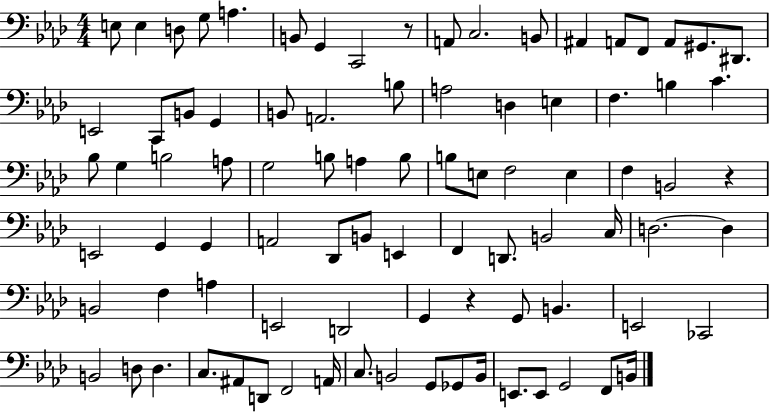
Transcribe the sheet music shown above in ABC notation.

X:1
T:
M:4/4
L:1/8
K:Ab clef=bass
=E, =E,2 =D, G, =A,3 | =B,, G,,2 C,,4 z | =A,, C,6 =B,, | ^A,,2 =A,, F,, =A,, ^G,,3/2 ^D,,3/2 |
=E,,4 C,, =B,, G,,2 | =B,, =A,,6 =B, | =A,4 =D,2 =E,2 | F,3 =B,2 C3 |
B, G,2 =B,4 =A, | G,4 =B, =A,2 =B, | =B, =E, F,4 =E,2 | F,2 =B,,4 z2 |
=E,,4 G,,2 G,,2 | =A,,4 D,, =B,, =E,,2 | F,,2 =D,,3/2 =B,,4 C,/2 | =D,6- =D,2 |
=B,,4 F,2 =A,2 | =E,,4 =D,,4 | G,,2 z2 G,, =B,,3 | =E,,4 _C,,4 |
=B,,4 =D, =D,3 | C,3/2 ^A,, =D,, F,,4 =A,,/2 | C,3/2 =B,,4 G,, _G,, =B,,/2 | =E,,3/2 =E,, G,,4 F,, =B,,/2 |]